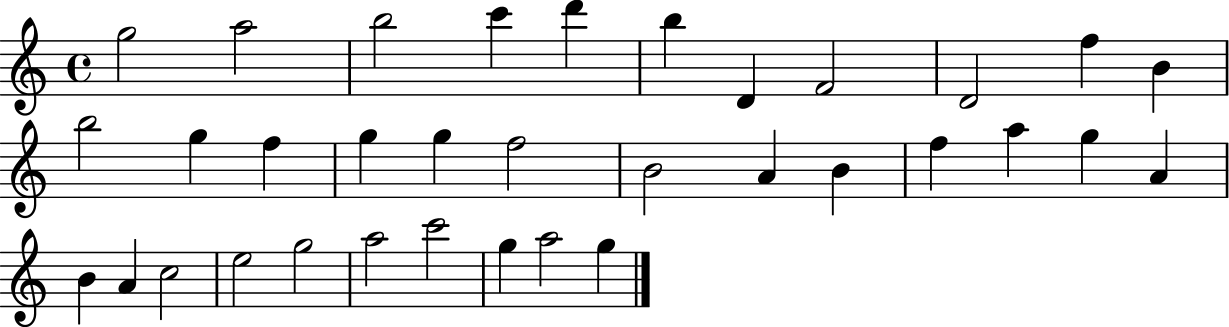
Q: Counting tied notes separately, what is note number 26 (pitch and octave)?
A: A4